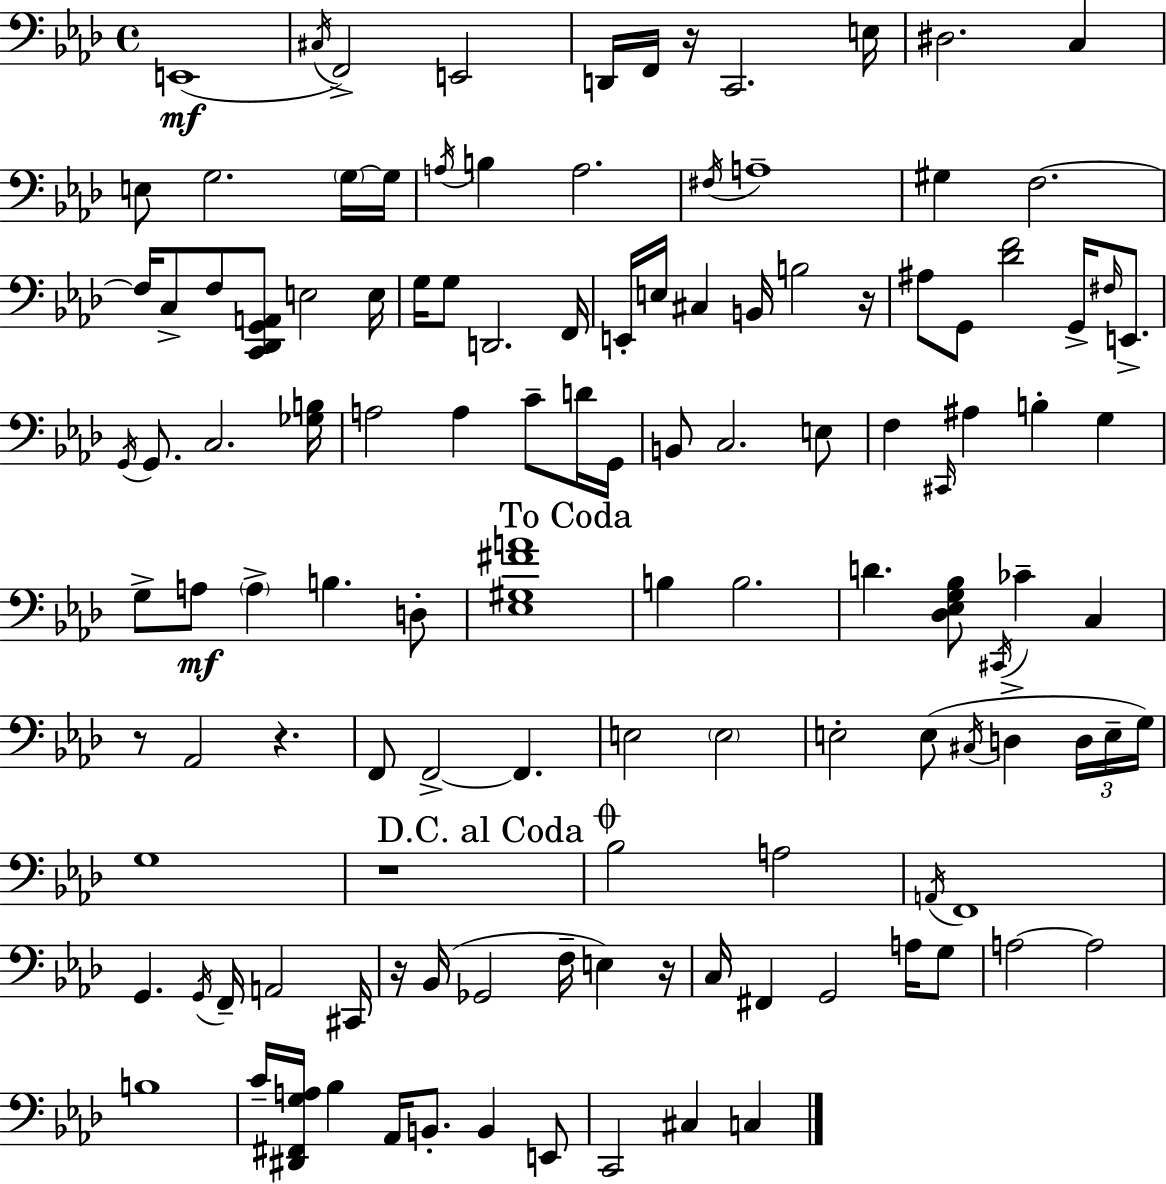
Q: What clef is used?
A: bass